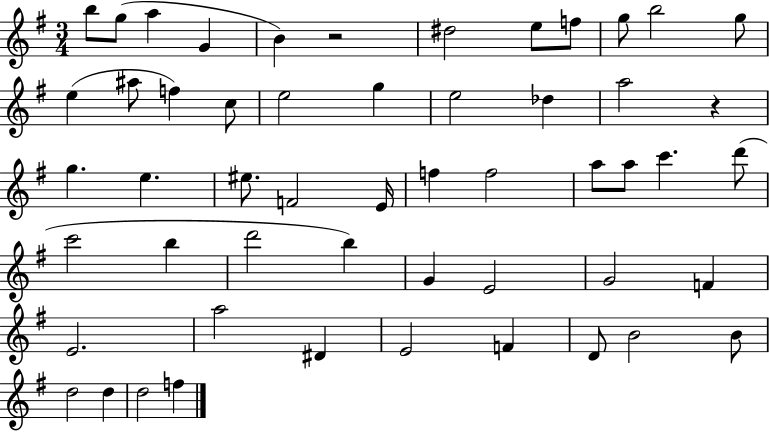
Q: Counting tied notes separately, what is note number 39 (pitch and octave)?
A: F4